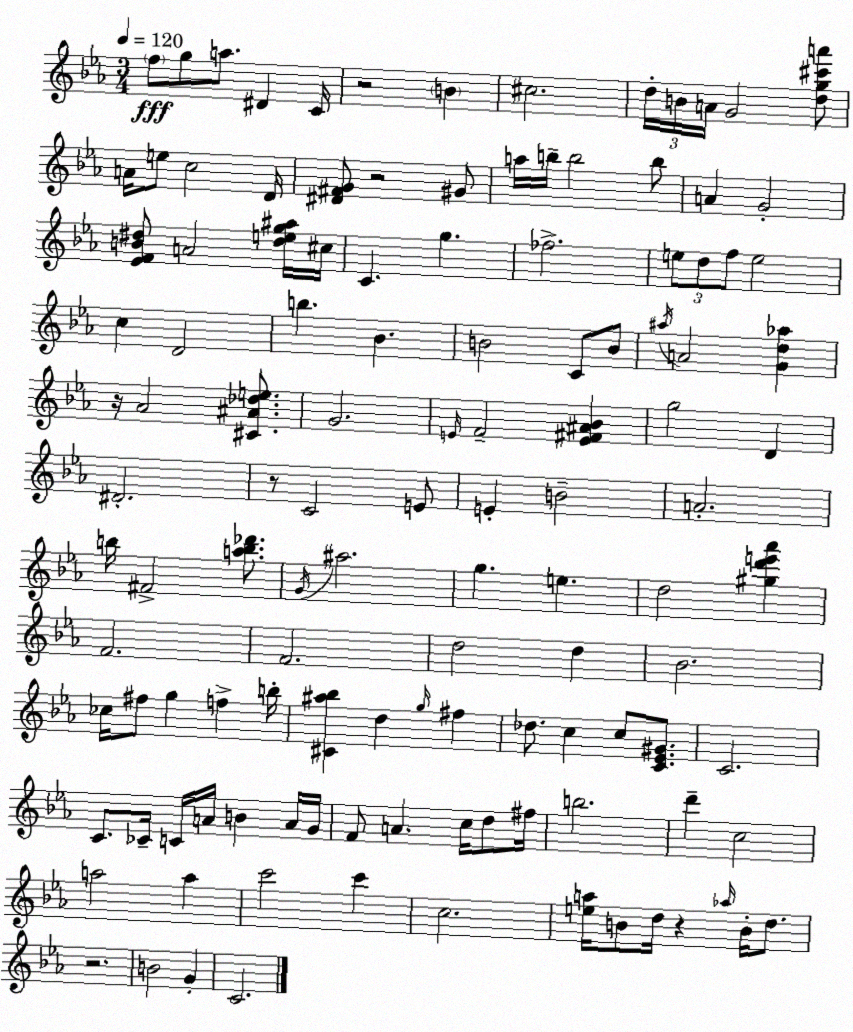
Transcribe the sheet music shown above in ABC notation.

X:1
T:
M:3/4
L:1/8
Q:1/4=120
K:Eb
!fff!f g =a3/2 ^D2 C/2 | z4 =B2 | ^c6 | (3.d/2 =B/2 =A/2 G4 [dg^c'=a'] |
=A/2 =e c4 D/2 | [^D^FG] z4 ^G | =a/2 !tenuto!=b/2 =b4 =b | =A2 .G4 |
[EF=B^d] =A4 [^d=eg^a]/2 ^c/2 | C3 g3 | !accent!_f6 | (3=e d f =e4 |
c2 D4 | =b3 _B3 | =B4 C =B | {/^a/2} =A4 [Gd_a]2 |
z/2 A4 [^C^A_d=e]3/2 | G6 | {=E/2} !tenuto!F4 [=E^F^AB]2 | g4 D2 |
.^D6 | z C4 =E | .=E2 !tenuto!=B4 | .=A6 |
=b/2 !accent!^F4 [=a=b_d']3/2 | {/G/2} ^a6 | g3 =e3 | d4 [^gd'=e'a']2 |
F6 | F6 | d4 d2 | B6 |
_c/2 ^f g2 !accent!=f2 .=b/2 | [^C^ab]2 d2 {g/2} ^f2 | _d3/2 c2 c [CE^G]3/2 | C6 |
C3/2 !tenuto!_C/2 =C/2 =A/2 =B2 =A/2 G/2 | F =A3 c/2 d ^f/2 | =b6 | !tenuto!d'2 c4 |
=a4 =a2 | c'4 c'2 | c6 | [=e=a]/2 =B d/2 z2 {_a/2} .=B/2 d3/2 |
z6 | =B4 .G2 | C6 |]